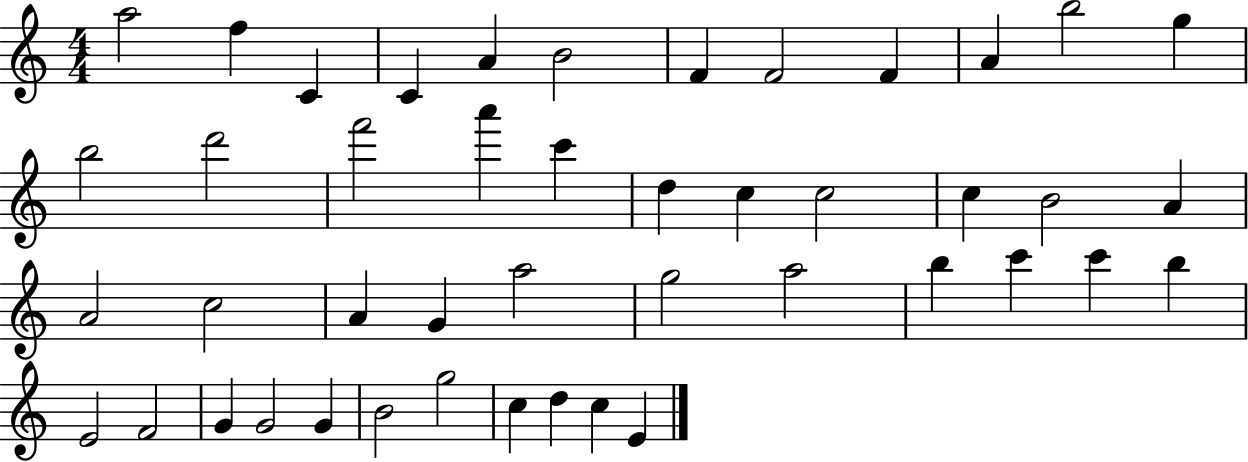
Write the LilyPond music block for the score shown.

{
  \clef treble
  \numericTimeSignature
  \time 4/4
  \key c \major
  a''2 f''4 c'4 | c'4 a'4 b'2 | f'4 f'2 f'4 | a'4 b''2 g''4 | \break b''2 d'''2 | f'''2 a'''4 c'''4 | d''4 c''4 c''2 | c''4 b'2 a'4 | \break a'2 c''2 | a'4 g'4 a''2 | g''2 a''2 | b''4 c'''4 c'''4 b''4 | \break e'2 f'2 | g'4 g'2 g'4 | b'2 g''2 | c''4 d''4 c''4 e'4 | \break \bar "|."
}